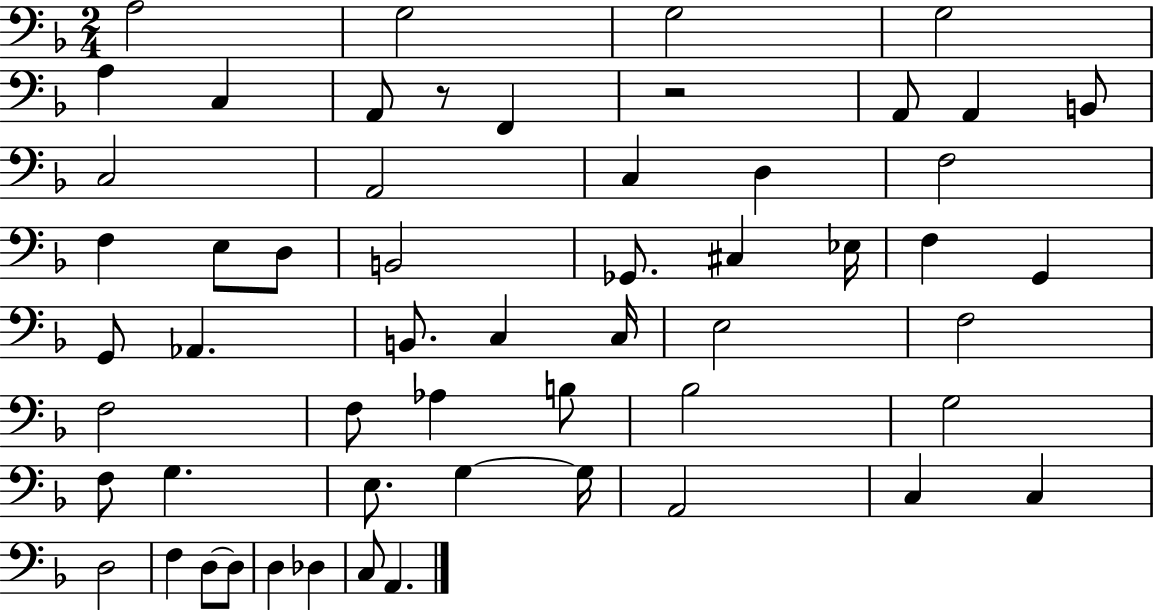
{
  \clef bass
  \numericTimeSignature
  \time 2/4
  \key f \major
  a2 | g2 | g2 | g2 | \break a4 c4 | a,8 r8 f,4 | r2 | a,8 a,4 b,8 | \break c2 | a,2 | c4 d4 | f2 | \break f4 e8 d8 | b,2 | ges,8. cis4 ees16 | f4 g,4 | \break g,8 aes,4. | b,8. c4 c16 | e2 | f2 | \break f2 | f8 aes4 b8 | bes2 | g2 | \break f8 g4. | e8. g4~ g16 | a,2 | c4 c4 | \break d2 | f4 d8~ d8 | d4 des4 | c8 a,4. | \break \bar "|."
}